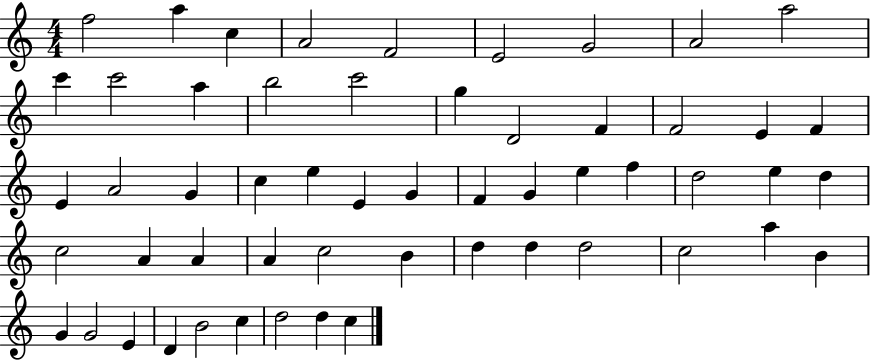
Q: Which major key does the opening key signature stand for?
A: C major